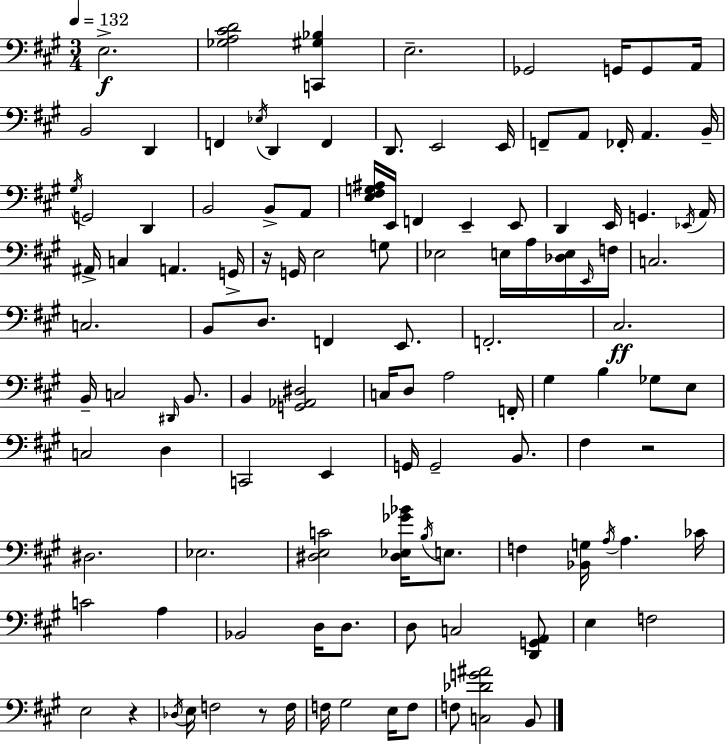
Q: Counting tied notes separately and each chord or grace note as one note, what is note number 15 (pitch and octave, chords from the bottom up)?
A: D2